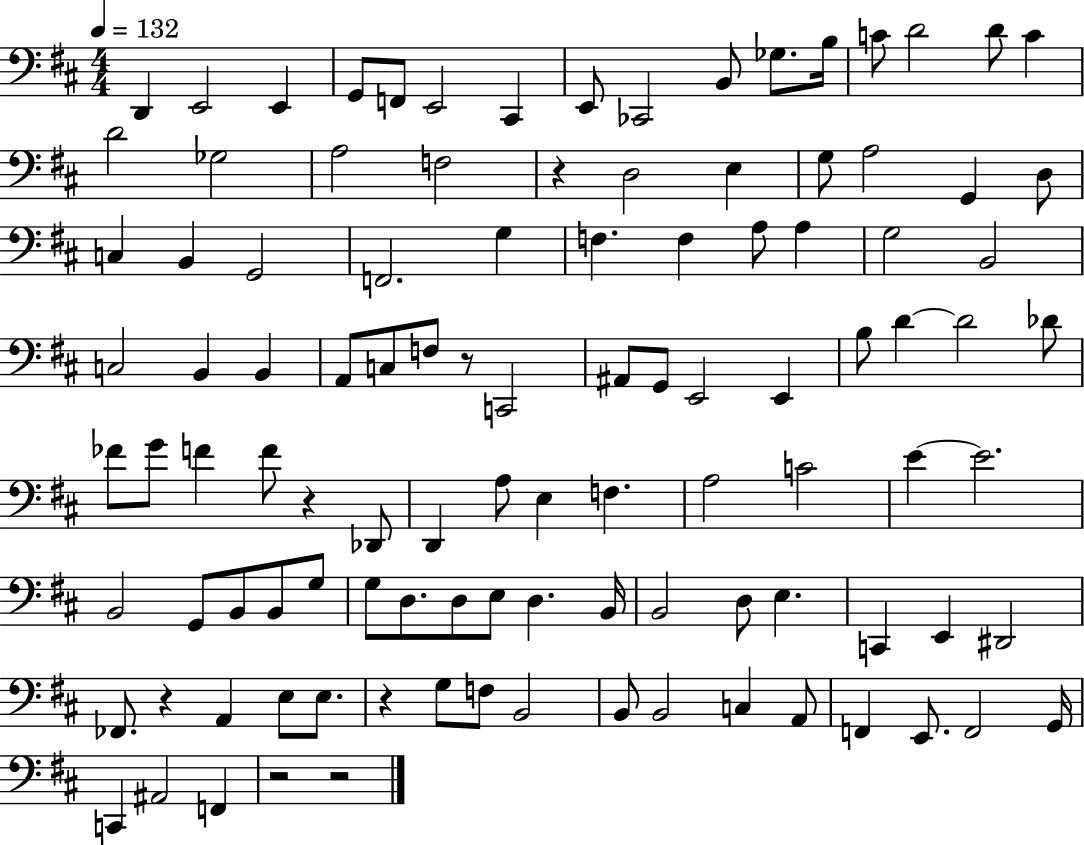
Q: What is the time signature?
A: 4/4